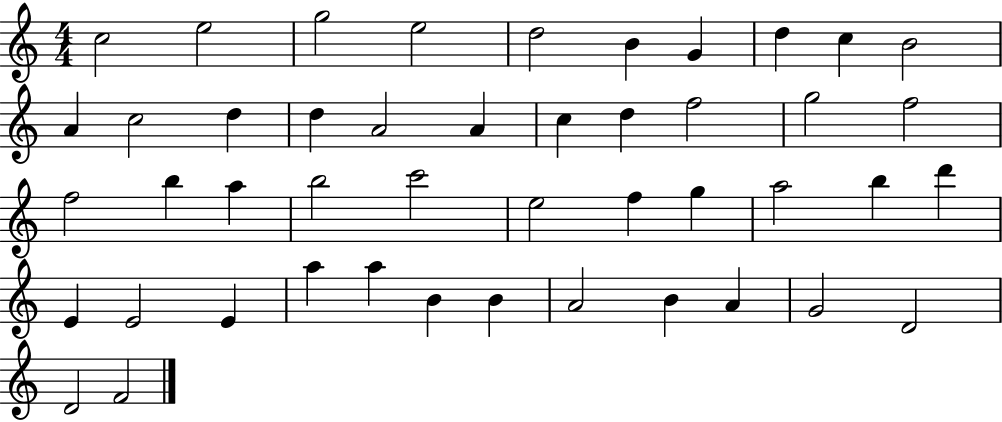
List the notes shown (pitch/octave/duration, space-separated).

C5/h E5/h G5/h E5/h D5/h B4/q G4/q D5/q C5/q B4/h A4/q C5/h D5/q D5/q A4/h A4/q C5/q D5/q F5/h G5/h F5/h F5/h B5/q A5/q B5/h C6/h E5/h F5/q G5/q A5/h B5/q D6/q E4/q E4/h E4/q A5/q A5/q B4/q B4/q A4/h B4/q A4/q G4/h D4/h D4/h F4/h